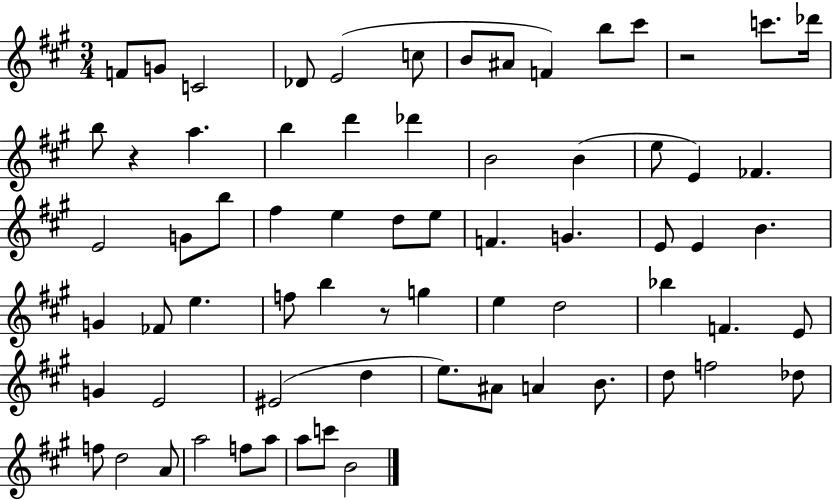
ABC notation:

X:1
T:
M:3/4
L:1/8
K:A
=F =G =C4 | _D (E4 =c | B ^A =F2) b c' | z4 =c'3/2 _d'/2 |
b z2 a3 | b2 d'2 _d'2 | B4 (B2 | e E2) _F3 |
E4 =G b | f2 e2 d e | =F3 =G3 | E E2 B3 |
=G2 _F e3 | =f b2 z =g2 | e2 d4 | _b2 =F3 E |
=G2 E4 | (^E4 d2 | e3/2) ^A =A2 B3/2 | d =f4 _d |
=f d4 A | a4 =f a | a =c' B4 |]